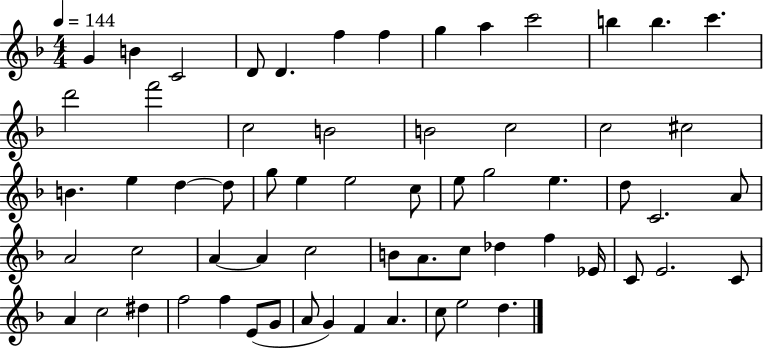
{
  \clef treble
  \numericTimeSignature
  \time 4/4
  \key f \major
  \tempo 4 = 144
  g'4 b'4 c'2 | d'8 d'4. f''4 f''4 | g''4 a''4 c'''2 | b''4 b''4. c'''4. | \break d'''2 f'''2 | c''2 b'2 | b'2 c''2 | c''2 cis''2 | \break b'4. e''4 d''4~ d''8 | g''8 e''4 e''2 c''8 | e''8 g''2 e''4. | d''8 c'2. a'8 | \break a'2 c''2 | a'4~ a'4 c''2 | b'8 a'8. c''8 des''4 f''4 ees'16 | c'8 e'2. c'8 | \break a'4 c''2 dis''4 | f''2 f''4 e'8( g'8 | a'8 g'4) f'4 a'4. | c''8 e''2 d''4. | \break \bar "|."
}